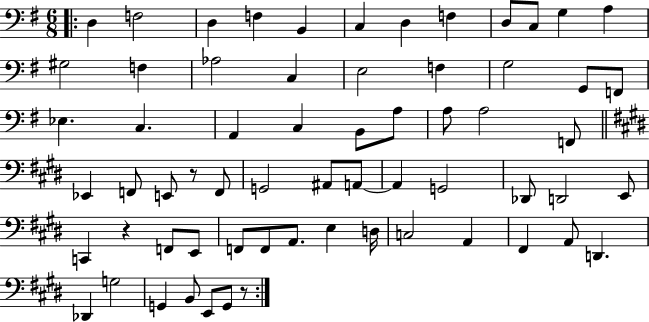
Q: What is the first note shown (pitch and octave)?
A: D3